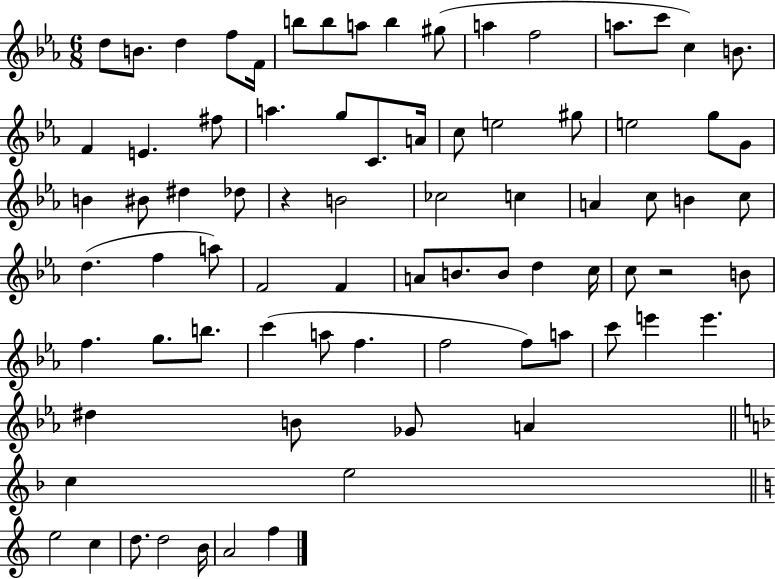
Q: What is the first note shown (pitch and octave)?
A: D5